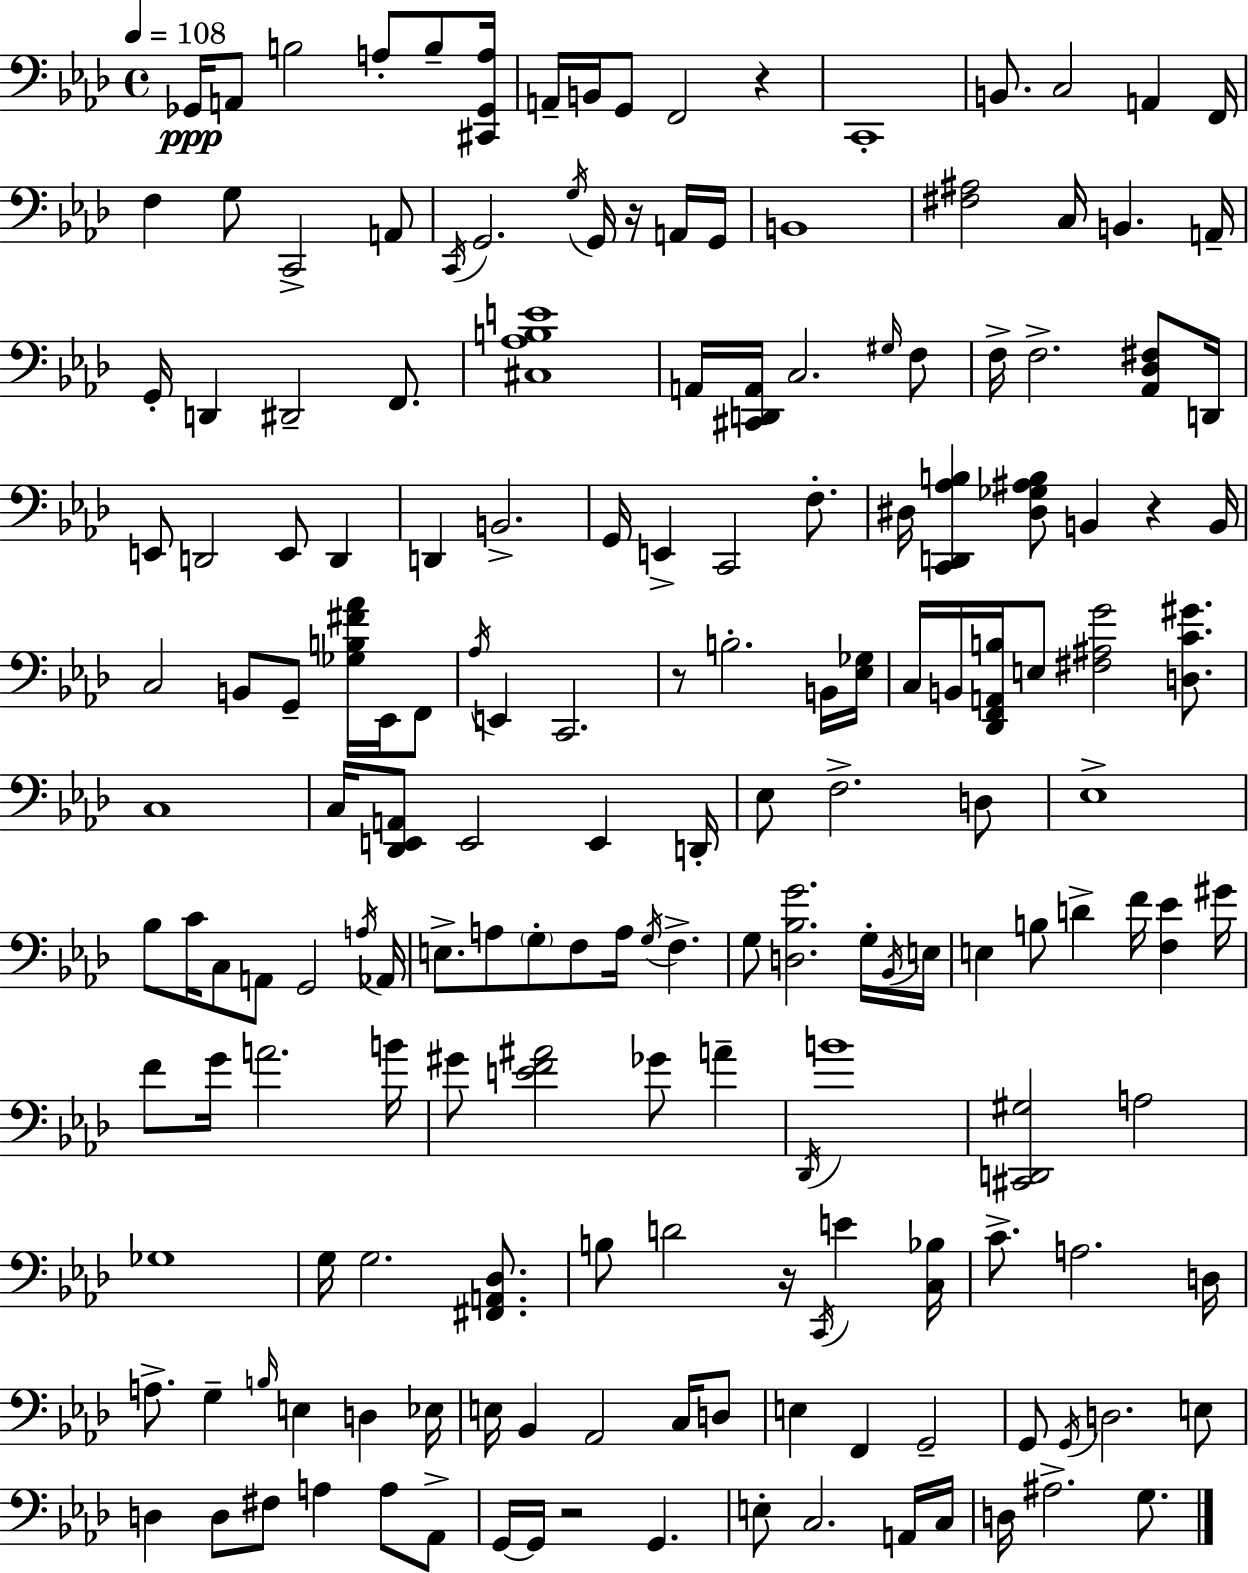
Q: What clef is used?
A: bass